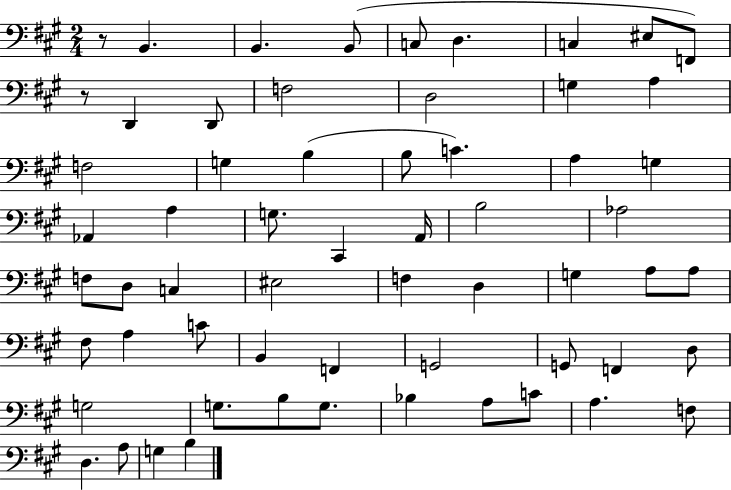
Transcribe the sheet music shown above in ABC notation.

X:1
T:
M:2/4
L:1/8
K:A clef=bass
z B,,3 | B,,3 (B,, | =C, D,3 | =C,2 ^E, =F,,) |
z D,,2 D,, | =F,4 | D,4 | =G,2 A,2 |
=F,4 | =G,2 (B,2 | B, =C3) | A,2 =G,2 |
_A,,2 =A,2 | =G,3/2 C,,2 A,,/2 | B,4 | _A,4 |
=F, D, =C,2 | ^E,4 | =F,2 D,2 | =G,2 A, A, |
F, A,2 =C | B,,2 =F,,2 | =G,,4 | =G,, =F,,2 D, |
=G,4 | =G,3/2 B, =G,3/2 | _B,2 A, =C | A,3 =F, |
D,3 A, | =G,2 B,2 |]